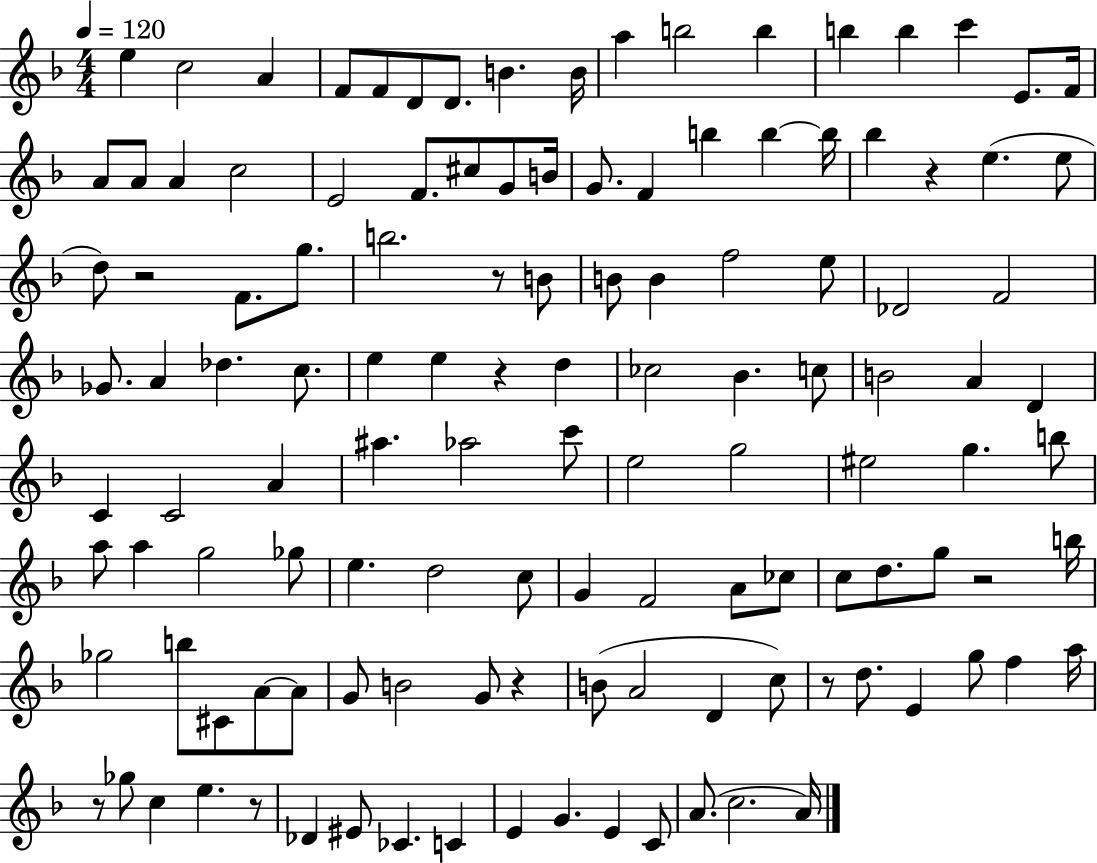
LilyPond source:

{
  \clef treble
  \numericTimeSignature
  \time 4/4
  \key f \major
  \tempo 4 = 120
  e''4 c''2 a'4 | f'8 f'8 d'8 d'8. b'4. b'16 | a''4 b''2 b''4 | b''4 b''4 c'''4 e'8. f'16 | \break a'8 a'8 a'4 c''2 | e'2 f'8. cis''8 g'8 b'16 | g'8. f'4 b''4 b''4~ b''16 | bes''4 r4 e''4.( e''8 | \break d''8) r2 f'8. g''8. | b''2. r8 b'8 | b'8 b'4 f''2 e''8 | des'2 f'2 | \break ges'8. a'4 des''4. c''8. | e''4 e''4 r4 d''4 | ces''2 bes'4. c''8 | b'2 a'4 d'4 | \break c'4 c'2 a'4 | ais''4. aes''2 c'''8 | e''2 g''2 | eis''2 g''4. b''8 | \break a''8 a''4 g''2 ges''8 | e''4. d''2 c''8 | g'4 f'2 a'8 ces''8 | c''8 d''8. g''8 r2 b''16 | \break ges''2 b''8 cis'8 a'8~ a'8 | g'8 b'2 g'8 r4 | b'8( a'2 d'4 c''8) | r8 d''8. e'4 g''8 f''4 a''16 | \break r8 ges''8 c''4 e''4. r8 | des'4 eis'8 ces'4. c'4 | e'4 g'4. e'4 c'8 | a'8.( c''2. a'16) | \break \bar "|."
}